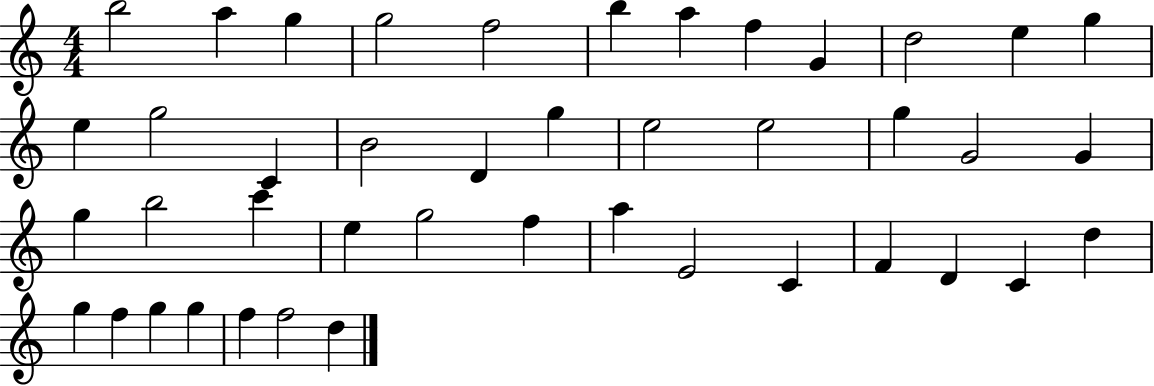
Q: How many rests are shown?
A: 0